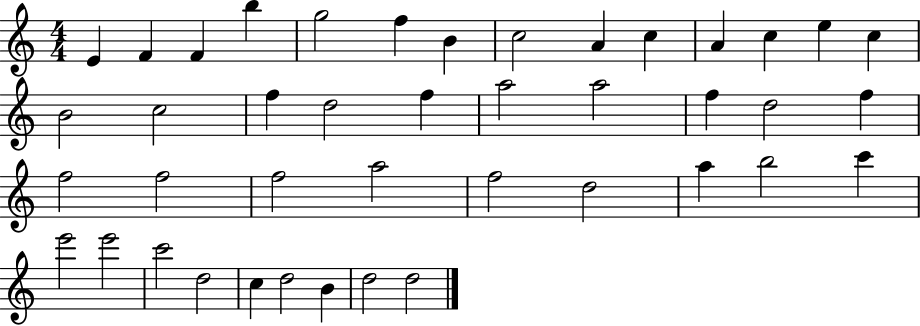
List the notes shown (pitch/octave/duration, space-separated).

E4/q F4/q F4/q B5/q G5/h F5/q B4/q C5/h A4/q C5/q A4/q C5/q E5/q C5/q B4/h C5/h F5/q D5/h F5/q A5/h A5/h F5/q D5/h F5/q F5/h F5/h F5/h A5/h F5/h D5/h A5/q B5/h C6/q E6/h E6/h C6/h D5/h C5/q D5/h B4/q D5/h D5/h